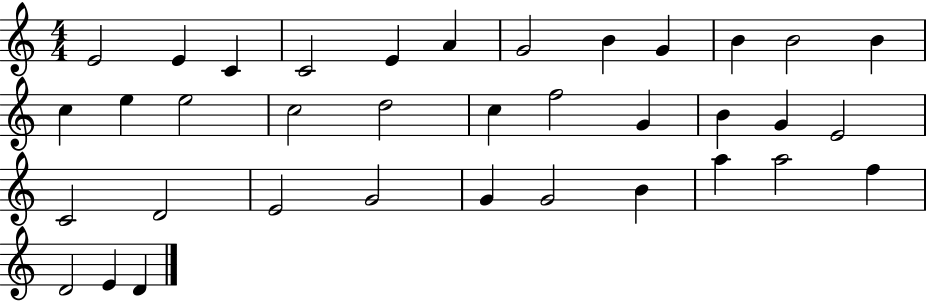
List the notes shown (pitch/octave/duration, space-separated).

E4/h E4/q C4/q C4/h E4/q A4/q G4/h B4/q G4/q B4/q B4/h B4/q C5/q E5/q E5/h C5/h D5/h C5/q F5/h G4/q B4/q G4/q E4/h C4/h D4/h E4/h G4/h G4/q G4/h B4/q A5/q A5/h F5/q D4/h E4/q D4/q